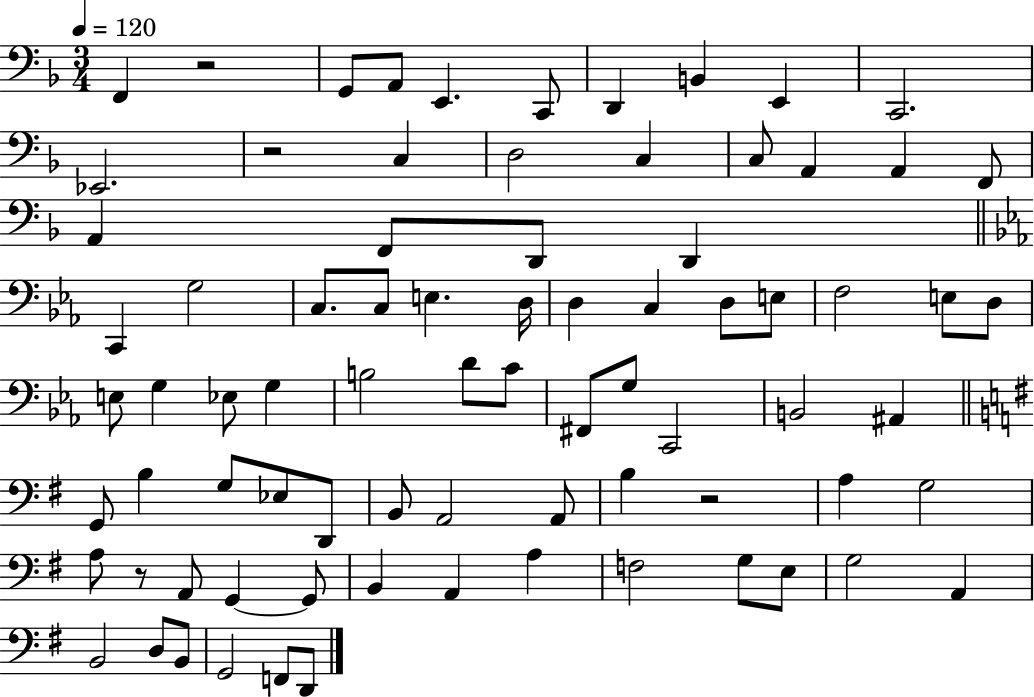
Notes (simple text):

F2/q R/h G2/e A2/e E2/q. C2/e D2/q B2/q E2/q C2/h. Eb2/h. R/h C3/q D3/h C3/q C3/e A2/q A2/q F2/e A2/q F2/e D2/e D2/q C2/q G3/h C3/e. C3/e E3/q. D3/s D3/q C3/q D3/e E3/e F3/h E3/e D3/e E3/e G3/q Eb3/e G3/q B3/h D4/e C4/e F#2/e G3/e C2/h B2/h A#2/q G2/e B3/q G3/e Eb3/e D2/e B2/e A2/h A2/e B3/q R/h A3/q G3/h A3/e R/e A2/e G2/q G2/e B2/q A2/q A3/q F3/h G3/e E3/e G3/h A2/q B2/h D3/e B2/e G2/h F2/e D2/e